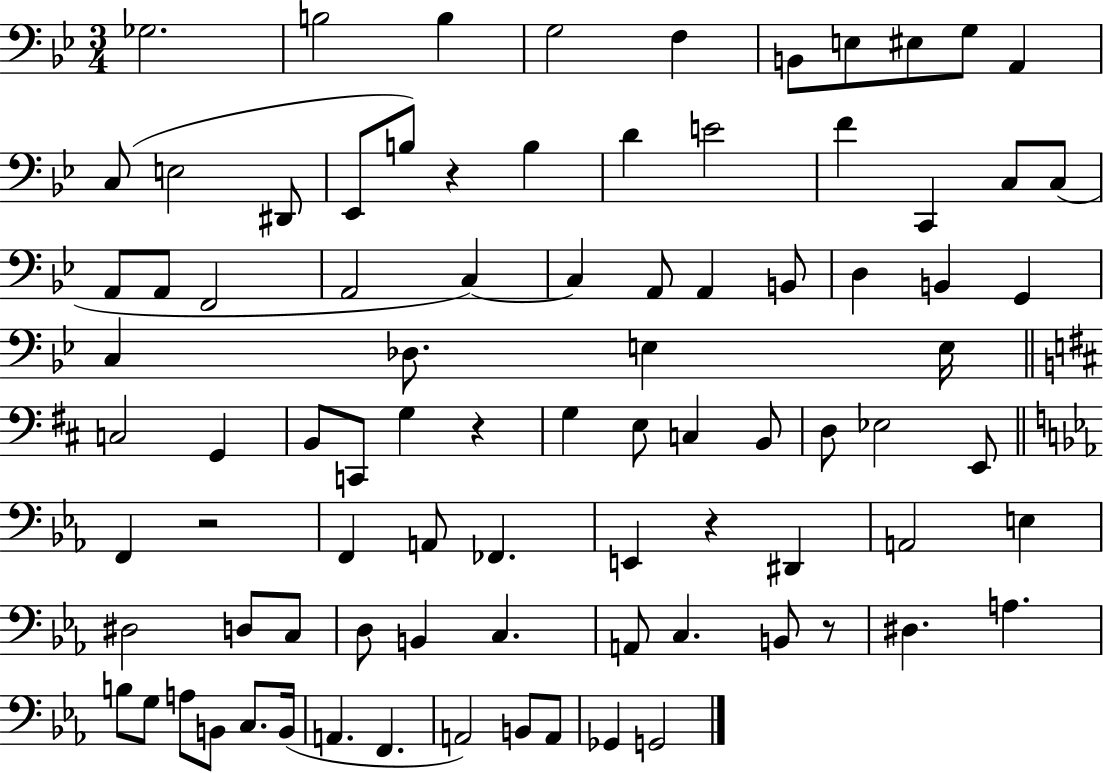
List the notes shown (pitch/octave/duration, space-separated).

Gb3/h. B3/h B3/q G3/h F3/q B2/e E3/e E#3/e G3/e A2/q C3/e E3/h D#2/e Eb2/e B3/e R/q B3/q D4/q E4/h F4/q C2/q C3/e C3/e A2/e A2/e F2/h A2/h C3/q C3/q A2/e A2/q B2/e D3/q B2/q G2/q C3/q Db3/e. E3/q E3/s C3/h G2/q B2/e C2/e G3/q R/q G3/q E3/e C3/q B2/e D3/e Eb3/h E2/e F2/q R/h F2/q A2/e Fb2/q. E2/q R/q D#2/q A2/h E3/q D#3/h D3/e C3/e D3/e B2/q C3/q. A2/e C3/q. B2/e R/e D#3/q. A3/q. B3/e G3/e A3/e B2/e C3/e. B2/s A2/q. F2/q. A2/h B2/e A2/e Gb2/q G2/h